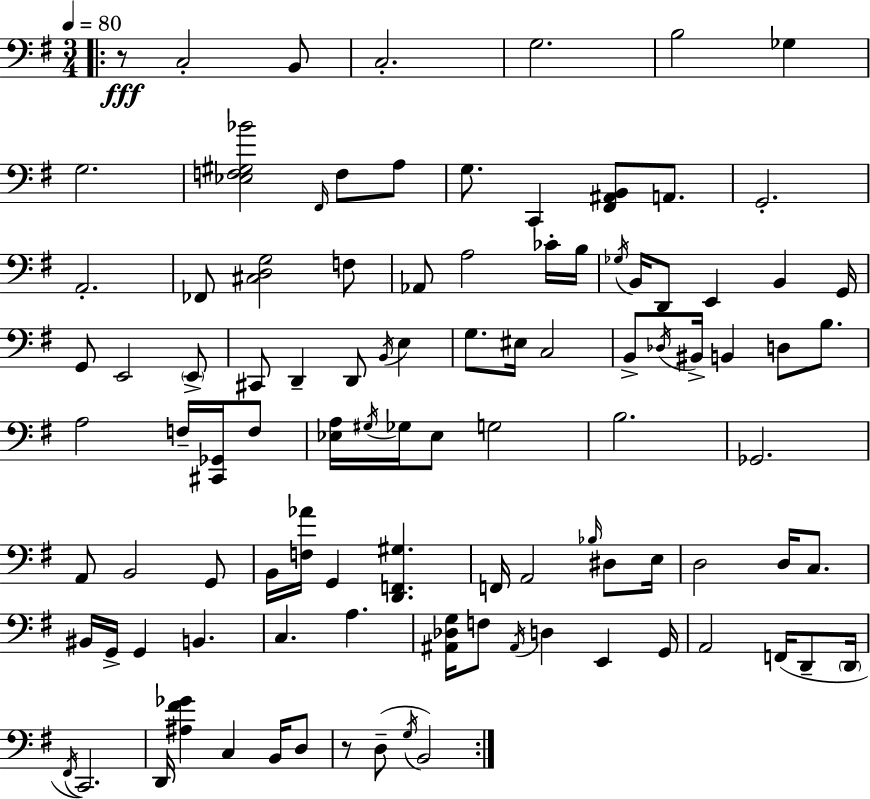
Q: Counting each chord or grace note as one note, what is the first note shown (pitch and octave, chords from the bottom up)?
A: C3